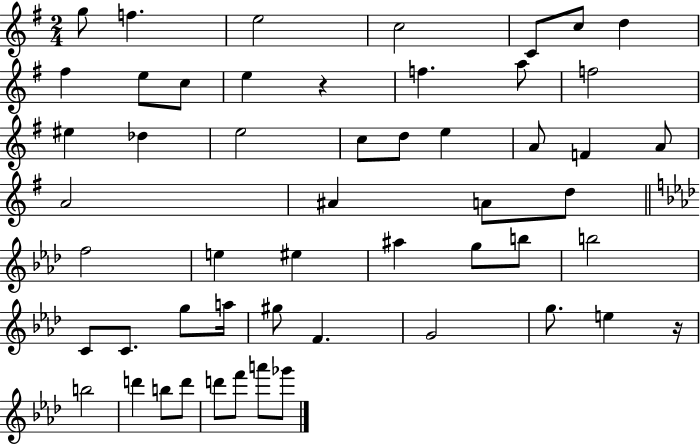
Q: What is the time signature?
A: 2/4